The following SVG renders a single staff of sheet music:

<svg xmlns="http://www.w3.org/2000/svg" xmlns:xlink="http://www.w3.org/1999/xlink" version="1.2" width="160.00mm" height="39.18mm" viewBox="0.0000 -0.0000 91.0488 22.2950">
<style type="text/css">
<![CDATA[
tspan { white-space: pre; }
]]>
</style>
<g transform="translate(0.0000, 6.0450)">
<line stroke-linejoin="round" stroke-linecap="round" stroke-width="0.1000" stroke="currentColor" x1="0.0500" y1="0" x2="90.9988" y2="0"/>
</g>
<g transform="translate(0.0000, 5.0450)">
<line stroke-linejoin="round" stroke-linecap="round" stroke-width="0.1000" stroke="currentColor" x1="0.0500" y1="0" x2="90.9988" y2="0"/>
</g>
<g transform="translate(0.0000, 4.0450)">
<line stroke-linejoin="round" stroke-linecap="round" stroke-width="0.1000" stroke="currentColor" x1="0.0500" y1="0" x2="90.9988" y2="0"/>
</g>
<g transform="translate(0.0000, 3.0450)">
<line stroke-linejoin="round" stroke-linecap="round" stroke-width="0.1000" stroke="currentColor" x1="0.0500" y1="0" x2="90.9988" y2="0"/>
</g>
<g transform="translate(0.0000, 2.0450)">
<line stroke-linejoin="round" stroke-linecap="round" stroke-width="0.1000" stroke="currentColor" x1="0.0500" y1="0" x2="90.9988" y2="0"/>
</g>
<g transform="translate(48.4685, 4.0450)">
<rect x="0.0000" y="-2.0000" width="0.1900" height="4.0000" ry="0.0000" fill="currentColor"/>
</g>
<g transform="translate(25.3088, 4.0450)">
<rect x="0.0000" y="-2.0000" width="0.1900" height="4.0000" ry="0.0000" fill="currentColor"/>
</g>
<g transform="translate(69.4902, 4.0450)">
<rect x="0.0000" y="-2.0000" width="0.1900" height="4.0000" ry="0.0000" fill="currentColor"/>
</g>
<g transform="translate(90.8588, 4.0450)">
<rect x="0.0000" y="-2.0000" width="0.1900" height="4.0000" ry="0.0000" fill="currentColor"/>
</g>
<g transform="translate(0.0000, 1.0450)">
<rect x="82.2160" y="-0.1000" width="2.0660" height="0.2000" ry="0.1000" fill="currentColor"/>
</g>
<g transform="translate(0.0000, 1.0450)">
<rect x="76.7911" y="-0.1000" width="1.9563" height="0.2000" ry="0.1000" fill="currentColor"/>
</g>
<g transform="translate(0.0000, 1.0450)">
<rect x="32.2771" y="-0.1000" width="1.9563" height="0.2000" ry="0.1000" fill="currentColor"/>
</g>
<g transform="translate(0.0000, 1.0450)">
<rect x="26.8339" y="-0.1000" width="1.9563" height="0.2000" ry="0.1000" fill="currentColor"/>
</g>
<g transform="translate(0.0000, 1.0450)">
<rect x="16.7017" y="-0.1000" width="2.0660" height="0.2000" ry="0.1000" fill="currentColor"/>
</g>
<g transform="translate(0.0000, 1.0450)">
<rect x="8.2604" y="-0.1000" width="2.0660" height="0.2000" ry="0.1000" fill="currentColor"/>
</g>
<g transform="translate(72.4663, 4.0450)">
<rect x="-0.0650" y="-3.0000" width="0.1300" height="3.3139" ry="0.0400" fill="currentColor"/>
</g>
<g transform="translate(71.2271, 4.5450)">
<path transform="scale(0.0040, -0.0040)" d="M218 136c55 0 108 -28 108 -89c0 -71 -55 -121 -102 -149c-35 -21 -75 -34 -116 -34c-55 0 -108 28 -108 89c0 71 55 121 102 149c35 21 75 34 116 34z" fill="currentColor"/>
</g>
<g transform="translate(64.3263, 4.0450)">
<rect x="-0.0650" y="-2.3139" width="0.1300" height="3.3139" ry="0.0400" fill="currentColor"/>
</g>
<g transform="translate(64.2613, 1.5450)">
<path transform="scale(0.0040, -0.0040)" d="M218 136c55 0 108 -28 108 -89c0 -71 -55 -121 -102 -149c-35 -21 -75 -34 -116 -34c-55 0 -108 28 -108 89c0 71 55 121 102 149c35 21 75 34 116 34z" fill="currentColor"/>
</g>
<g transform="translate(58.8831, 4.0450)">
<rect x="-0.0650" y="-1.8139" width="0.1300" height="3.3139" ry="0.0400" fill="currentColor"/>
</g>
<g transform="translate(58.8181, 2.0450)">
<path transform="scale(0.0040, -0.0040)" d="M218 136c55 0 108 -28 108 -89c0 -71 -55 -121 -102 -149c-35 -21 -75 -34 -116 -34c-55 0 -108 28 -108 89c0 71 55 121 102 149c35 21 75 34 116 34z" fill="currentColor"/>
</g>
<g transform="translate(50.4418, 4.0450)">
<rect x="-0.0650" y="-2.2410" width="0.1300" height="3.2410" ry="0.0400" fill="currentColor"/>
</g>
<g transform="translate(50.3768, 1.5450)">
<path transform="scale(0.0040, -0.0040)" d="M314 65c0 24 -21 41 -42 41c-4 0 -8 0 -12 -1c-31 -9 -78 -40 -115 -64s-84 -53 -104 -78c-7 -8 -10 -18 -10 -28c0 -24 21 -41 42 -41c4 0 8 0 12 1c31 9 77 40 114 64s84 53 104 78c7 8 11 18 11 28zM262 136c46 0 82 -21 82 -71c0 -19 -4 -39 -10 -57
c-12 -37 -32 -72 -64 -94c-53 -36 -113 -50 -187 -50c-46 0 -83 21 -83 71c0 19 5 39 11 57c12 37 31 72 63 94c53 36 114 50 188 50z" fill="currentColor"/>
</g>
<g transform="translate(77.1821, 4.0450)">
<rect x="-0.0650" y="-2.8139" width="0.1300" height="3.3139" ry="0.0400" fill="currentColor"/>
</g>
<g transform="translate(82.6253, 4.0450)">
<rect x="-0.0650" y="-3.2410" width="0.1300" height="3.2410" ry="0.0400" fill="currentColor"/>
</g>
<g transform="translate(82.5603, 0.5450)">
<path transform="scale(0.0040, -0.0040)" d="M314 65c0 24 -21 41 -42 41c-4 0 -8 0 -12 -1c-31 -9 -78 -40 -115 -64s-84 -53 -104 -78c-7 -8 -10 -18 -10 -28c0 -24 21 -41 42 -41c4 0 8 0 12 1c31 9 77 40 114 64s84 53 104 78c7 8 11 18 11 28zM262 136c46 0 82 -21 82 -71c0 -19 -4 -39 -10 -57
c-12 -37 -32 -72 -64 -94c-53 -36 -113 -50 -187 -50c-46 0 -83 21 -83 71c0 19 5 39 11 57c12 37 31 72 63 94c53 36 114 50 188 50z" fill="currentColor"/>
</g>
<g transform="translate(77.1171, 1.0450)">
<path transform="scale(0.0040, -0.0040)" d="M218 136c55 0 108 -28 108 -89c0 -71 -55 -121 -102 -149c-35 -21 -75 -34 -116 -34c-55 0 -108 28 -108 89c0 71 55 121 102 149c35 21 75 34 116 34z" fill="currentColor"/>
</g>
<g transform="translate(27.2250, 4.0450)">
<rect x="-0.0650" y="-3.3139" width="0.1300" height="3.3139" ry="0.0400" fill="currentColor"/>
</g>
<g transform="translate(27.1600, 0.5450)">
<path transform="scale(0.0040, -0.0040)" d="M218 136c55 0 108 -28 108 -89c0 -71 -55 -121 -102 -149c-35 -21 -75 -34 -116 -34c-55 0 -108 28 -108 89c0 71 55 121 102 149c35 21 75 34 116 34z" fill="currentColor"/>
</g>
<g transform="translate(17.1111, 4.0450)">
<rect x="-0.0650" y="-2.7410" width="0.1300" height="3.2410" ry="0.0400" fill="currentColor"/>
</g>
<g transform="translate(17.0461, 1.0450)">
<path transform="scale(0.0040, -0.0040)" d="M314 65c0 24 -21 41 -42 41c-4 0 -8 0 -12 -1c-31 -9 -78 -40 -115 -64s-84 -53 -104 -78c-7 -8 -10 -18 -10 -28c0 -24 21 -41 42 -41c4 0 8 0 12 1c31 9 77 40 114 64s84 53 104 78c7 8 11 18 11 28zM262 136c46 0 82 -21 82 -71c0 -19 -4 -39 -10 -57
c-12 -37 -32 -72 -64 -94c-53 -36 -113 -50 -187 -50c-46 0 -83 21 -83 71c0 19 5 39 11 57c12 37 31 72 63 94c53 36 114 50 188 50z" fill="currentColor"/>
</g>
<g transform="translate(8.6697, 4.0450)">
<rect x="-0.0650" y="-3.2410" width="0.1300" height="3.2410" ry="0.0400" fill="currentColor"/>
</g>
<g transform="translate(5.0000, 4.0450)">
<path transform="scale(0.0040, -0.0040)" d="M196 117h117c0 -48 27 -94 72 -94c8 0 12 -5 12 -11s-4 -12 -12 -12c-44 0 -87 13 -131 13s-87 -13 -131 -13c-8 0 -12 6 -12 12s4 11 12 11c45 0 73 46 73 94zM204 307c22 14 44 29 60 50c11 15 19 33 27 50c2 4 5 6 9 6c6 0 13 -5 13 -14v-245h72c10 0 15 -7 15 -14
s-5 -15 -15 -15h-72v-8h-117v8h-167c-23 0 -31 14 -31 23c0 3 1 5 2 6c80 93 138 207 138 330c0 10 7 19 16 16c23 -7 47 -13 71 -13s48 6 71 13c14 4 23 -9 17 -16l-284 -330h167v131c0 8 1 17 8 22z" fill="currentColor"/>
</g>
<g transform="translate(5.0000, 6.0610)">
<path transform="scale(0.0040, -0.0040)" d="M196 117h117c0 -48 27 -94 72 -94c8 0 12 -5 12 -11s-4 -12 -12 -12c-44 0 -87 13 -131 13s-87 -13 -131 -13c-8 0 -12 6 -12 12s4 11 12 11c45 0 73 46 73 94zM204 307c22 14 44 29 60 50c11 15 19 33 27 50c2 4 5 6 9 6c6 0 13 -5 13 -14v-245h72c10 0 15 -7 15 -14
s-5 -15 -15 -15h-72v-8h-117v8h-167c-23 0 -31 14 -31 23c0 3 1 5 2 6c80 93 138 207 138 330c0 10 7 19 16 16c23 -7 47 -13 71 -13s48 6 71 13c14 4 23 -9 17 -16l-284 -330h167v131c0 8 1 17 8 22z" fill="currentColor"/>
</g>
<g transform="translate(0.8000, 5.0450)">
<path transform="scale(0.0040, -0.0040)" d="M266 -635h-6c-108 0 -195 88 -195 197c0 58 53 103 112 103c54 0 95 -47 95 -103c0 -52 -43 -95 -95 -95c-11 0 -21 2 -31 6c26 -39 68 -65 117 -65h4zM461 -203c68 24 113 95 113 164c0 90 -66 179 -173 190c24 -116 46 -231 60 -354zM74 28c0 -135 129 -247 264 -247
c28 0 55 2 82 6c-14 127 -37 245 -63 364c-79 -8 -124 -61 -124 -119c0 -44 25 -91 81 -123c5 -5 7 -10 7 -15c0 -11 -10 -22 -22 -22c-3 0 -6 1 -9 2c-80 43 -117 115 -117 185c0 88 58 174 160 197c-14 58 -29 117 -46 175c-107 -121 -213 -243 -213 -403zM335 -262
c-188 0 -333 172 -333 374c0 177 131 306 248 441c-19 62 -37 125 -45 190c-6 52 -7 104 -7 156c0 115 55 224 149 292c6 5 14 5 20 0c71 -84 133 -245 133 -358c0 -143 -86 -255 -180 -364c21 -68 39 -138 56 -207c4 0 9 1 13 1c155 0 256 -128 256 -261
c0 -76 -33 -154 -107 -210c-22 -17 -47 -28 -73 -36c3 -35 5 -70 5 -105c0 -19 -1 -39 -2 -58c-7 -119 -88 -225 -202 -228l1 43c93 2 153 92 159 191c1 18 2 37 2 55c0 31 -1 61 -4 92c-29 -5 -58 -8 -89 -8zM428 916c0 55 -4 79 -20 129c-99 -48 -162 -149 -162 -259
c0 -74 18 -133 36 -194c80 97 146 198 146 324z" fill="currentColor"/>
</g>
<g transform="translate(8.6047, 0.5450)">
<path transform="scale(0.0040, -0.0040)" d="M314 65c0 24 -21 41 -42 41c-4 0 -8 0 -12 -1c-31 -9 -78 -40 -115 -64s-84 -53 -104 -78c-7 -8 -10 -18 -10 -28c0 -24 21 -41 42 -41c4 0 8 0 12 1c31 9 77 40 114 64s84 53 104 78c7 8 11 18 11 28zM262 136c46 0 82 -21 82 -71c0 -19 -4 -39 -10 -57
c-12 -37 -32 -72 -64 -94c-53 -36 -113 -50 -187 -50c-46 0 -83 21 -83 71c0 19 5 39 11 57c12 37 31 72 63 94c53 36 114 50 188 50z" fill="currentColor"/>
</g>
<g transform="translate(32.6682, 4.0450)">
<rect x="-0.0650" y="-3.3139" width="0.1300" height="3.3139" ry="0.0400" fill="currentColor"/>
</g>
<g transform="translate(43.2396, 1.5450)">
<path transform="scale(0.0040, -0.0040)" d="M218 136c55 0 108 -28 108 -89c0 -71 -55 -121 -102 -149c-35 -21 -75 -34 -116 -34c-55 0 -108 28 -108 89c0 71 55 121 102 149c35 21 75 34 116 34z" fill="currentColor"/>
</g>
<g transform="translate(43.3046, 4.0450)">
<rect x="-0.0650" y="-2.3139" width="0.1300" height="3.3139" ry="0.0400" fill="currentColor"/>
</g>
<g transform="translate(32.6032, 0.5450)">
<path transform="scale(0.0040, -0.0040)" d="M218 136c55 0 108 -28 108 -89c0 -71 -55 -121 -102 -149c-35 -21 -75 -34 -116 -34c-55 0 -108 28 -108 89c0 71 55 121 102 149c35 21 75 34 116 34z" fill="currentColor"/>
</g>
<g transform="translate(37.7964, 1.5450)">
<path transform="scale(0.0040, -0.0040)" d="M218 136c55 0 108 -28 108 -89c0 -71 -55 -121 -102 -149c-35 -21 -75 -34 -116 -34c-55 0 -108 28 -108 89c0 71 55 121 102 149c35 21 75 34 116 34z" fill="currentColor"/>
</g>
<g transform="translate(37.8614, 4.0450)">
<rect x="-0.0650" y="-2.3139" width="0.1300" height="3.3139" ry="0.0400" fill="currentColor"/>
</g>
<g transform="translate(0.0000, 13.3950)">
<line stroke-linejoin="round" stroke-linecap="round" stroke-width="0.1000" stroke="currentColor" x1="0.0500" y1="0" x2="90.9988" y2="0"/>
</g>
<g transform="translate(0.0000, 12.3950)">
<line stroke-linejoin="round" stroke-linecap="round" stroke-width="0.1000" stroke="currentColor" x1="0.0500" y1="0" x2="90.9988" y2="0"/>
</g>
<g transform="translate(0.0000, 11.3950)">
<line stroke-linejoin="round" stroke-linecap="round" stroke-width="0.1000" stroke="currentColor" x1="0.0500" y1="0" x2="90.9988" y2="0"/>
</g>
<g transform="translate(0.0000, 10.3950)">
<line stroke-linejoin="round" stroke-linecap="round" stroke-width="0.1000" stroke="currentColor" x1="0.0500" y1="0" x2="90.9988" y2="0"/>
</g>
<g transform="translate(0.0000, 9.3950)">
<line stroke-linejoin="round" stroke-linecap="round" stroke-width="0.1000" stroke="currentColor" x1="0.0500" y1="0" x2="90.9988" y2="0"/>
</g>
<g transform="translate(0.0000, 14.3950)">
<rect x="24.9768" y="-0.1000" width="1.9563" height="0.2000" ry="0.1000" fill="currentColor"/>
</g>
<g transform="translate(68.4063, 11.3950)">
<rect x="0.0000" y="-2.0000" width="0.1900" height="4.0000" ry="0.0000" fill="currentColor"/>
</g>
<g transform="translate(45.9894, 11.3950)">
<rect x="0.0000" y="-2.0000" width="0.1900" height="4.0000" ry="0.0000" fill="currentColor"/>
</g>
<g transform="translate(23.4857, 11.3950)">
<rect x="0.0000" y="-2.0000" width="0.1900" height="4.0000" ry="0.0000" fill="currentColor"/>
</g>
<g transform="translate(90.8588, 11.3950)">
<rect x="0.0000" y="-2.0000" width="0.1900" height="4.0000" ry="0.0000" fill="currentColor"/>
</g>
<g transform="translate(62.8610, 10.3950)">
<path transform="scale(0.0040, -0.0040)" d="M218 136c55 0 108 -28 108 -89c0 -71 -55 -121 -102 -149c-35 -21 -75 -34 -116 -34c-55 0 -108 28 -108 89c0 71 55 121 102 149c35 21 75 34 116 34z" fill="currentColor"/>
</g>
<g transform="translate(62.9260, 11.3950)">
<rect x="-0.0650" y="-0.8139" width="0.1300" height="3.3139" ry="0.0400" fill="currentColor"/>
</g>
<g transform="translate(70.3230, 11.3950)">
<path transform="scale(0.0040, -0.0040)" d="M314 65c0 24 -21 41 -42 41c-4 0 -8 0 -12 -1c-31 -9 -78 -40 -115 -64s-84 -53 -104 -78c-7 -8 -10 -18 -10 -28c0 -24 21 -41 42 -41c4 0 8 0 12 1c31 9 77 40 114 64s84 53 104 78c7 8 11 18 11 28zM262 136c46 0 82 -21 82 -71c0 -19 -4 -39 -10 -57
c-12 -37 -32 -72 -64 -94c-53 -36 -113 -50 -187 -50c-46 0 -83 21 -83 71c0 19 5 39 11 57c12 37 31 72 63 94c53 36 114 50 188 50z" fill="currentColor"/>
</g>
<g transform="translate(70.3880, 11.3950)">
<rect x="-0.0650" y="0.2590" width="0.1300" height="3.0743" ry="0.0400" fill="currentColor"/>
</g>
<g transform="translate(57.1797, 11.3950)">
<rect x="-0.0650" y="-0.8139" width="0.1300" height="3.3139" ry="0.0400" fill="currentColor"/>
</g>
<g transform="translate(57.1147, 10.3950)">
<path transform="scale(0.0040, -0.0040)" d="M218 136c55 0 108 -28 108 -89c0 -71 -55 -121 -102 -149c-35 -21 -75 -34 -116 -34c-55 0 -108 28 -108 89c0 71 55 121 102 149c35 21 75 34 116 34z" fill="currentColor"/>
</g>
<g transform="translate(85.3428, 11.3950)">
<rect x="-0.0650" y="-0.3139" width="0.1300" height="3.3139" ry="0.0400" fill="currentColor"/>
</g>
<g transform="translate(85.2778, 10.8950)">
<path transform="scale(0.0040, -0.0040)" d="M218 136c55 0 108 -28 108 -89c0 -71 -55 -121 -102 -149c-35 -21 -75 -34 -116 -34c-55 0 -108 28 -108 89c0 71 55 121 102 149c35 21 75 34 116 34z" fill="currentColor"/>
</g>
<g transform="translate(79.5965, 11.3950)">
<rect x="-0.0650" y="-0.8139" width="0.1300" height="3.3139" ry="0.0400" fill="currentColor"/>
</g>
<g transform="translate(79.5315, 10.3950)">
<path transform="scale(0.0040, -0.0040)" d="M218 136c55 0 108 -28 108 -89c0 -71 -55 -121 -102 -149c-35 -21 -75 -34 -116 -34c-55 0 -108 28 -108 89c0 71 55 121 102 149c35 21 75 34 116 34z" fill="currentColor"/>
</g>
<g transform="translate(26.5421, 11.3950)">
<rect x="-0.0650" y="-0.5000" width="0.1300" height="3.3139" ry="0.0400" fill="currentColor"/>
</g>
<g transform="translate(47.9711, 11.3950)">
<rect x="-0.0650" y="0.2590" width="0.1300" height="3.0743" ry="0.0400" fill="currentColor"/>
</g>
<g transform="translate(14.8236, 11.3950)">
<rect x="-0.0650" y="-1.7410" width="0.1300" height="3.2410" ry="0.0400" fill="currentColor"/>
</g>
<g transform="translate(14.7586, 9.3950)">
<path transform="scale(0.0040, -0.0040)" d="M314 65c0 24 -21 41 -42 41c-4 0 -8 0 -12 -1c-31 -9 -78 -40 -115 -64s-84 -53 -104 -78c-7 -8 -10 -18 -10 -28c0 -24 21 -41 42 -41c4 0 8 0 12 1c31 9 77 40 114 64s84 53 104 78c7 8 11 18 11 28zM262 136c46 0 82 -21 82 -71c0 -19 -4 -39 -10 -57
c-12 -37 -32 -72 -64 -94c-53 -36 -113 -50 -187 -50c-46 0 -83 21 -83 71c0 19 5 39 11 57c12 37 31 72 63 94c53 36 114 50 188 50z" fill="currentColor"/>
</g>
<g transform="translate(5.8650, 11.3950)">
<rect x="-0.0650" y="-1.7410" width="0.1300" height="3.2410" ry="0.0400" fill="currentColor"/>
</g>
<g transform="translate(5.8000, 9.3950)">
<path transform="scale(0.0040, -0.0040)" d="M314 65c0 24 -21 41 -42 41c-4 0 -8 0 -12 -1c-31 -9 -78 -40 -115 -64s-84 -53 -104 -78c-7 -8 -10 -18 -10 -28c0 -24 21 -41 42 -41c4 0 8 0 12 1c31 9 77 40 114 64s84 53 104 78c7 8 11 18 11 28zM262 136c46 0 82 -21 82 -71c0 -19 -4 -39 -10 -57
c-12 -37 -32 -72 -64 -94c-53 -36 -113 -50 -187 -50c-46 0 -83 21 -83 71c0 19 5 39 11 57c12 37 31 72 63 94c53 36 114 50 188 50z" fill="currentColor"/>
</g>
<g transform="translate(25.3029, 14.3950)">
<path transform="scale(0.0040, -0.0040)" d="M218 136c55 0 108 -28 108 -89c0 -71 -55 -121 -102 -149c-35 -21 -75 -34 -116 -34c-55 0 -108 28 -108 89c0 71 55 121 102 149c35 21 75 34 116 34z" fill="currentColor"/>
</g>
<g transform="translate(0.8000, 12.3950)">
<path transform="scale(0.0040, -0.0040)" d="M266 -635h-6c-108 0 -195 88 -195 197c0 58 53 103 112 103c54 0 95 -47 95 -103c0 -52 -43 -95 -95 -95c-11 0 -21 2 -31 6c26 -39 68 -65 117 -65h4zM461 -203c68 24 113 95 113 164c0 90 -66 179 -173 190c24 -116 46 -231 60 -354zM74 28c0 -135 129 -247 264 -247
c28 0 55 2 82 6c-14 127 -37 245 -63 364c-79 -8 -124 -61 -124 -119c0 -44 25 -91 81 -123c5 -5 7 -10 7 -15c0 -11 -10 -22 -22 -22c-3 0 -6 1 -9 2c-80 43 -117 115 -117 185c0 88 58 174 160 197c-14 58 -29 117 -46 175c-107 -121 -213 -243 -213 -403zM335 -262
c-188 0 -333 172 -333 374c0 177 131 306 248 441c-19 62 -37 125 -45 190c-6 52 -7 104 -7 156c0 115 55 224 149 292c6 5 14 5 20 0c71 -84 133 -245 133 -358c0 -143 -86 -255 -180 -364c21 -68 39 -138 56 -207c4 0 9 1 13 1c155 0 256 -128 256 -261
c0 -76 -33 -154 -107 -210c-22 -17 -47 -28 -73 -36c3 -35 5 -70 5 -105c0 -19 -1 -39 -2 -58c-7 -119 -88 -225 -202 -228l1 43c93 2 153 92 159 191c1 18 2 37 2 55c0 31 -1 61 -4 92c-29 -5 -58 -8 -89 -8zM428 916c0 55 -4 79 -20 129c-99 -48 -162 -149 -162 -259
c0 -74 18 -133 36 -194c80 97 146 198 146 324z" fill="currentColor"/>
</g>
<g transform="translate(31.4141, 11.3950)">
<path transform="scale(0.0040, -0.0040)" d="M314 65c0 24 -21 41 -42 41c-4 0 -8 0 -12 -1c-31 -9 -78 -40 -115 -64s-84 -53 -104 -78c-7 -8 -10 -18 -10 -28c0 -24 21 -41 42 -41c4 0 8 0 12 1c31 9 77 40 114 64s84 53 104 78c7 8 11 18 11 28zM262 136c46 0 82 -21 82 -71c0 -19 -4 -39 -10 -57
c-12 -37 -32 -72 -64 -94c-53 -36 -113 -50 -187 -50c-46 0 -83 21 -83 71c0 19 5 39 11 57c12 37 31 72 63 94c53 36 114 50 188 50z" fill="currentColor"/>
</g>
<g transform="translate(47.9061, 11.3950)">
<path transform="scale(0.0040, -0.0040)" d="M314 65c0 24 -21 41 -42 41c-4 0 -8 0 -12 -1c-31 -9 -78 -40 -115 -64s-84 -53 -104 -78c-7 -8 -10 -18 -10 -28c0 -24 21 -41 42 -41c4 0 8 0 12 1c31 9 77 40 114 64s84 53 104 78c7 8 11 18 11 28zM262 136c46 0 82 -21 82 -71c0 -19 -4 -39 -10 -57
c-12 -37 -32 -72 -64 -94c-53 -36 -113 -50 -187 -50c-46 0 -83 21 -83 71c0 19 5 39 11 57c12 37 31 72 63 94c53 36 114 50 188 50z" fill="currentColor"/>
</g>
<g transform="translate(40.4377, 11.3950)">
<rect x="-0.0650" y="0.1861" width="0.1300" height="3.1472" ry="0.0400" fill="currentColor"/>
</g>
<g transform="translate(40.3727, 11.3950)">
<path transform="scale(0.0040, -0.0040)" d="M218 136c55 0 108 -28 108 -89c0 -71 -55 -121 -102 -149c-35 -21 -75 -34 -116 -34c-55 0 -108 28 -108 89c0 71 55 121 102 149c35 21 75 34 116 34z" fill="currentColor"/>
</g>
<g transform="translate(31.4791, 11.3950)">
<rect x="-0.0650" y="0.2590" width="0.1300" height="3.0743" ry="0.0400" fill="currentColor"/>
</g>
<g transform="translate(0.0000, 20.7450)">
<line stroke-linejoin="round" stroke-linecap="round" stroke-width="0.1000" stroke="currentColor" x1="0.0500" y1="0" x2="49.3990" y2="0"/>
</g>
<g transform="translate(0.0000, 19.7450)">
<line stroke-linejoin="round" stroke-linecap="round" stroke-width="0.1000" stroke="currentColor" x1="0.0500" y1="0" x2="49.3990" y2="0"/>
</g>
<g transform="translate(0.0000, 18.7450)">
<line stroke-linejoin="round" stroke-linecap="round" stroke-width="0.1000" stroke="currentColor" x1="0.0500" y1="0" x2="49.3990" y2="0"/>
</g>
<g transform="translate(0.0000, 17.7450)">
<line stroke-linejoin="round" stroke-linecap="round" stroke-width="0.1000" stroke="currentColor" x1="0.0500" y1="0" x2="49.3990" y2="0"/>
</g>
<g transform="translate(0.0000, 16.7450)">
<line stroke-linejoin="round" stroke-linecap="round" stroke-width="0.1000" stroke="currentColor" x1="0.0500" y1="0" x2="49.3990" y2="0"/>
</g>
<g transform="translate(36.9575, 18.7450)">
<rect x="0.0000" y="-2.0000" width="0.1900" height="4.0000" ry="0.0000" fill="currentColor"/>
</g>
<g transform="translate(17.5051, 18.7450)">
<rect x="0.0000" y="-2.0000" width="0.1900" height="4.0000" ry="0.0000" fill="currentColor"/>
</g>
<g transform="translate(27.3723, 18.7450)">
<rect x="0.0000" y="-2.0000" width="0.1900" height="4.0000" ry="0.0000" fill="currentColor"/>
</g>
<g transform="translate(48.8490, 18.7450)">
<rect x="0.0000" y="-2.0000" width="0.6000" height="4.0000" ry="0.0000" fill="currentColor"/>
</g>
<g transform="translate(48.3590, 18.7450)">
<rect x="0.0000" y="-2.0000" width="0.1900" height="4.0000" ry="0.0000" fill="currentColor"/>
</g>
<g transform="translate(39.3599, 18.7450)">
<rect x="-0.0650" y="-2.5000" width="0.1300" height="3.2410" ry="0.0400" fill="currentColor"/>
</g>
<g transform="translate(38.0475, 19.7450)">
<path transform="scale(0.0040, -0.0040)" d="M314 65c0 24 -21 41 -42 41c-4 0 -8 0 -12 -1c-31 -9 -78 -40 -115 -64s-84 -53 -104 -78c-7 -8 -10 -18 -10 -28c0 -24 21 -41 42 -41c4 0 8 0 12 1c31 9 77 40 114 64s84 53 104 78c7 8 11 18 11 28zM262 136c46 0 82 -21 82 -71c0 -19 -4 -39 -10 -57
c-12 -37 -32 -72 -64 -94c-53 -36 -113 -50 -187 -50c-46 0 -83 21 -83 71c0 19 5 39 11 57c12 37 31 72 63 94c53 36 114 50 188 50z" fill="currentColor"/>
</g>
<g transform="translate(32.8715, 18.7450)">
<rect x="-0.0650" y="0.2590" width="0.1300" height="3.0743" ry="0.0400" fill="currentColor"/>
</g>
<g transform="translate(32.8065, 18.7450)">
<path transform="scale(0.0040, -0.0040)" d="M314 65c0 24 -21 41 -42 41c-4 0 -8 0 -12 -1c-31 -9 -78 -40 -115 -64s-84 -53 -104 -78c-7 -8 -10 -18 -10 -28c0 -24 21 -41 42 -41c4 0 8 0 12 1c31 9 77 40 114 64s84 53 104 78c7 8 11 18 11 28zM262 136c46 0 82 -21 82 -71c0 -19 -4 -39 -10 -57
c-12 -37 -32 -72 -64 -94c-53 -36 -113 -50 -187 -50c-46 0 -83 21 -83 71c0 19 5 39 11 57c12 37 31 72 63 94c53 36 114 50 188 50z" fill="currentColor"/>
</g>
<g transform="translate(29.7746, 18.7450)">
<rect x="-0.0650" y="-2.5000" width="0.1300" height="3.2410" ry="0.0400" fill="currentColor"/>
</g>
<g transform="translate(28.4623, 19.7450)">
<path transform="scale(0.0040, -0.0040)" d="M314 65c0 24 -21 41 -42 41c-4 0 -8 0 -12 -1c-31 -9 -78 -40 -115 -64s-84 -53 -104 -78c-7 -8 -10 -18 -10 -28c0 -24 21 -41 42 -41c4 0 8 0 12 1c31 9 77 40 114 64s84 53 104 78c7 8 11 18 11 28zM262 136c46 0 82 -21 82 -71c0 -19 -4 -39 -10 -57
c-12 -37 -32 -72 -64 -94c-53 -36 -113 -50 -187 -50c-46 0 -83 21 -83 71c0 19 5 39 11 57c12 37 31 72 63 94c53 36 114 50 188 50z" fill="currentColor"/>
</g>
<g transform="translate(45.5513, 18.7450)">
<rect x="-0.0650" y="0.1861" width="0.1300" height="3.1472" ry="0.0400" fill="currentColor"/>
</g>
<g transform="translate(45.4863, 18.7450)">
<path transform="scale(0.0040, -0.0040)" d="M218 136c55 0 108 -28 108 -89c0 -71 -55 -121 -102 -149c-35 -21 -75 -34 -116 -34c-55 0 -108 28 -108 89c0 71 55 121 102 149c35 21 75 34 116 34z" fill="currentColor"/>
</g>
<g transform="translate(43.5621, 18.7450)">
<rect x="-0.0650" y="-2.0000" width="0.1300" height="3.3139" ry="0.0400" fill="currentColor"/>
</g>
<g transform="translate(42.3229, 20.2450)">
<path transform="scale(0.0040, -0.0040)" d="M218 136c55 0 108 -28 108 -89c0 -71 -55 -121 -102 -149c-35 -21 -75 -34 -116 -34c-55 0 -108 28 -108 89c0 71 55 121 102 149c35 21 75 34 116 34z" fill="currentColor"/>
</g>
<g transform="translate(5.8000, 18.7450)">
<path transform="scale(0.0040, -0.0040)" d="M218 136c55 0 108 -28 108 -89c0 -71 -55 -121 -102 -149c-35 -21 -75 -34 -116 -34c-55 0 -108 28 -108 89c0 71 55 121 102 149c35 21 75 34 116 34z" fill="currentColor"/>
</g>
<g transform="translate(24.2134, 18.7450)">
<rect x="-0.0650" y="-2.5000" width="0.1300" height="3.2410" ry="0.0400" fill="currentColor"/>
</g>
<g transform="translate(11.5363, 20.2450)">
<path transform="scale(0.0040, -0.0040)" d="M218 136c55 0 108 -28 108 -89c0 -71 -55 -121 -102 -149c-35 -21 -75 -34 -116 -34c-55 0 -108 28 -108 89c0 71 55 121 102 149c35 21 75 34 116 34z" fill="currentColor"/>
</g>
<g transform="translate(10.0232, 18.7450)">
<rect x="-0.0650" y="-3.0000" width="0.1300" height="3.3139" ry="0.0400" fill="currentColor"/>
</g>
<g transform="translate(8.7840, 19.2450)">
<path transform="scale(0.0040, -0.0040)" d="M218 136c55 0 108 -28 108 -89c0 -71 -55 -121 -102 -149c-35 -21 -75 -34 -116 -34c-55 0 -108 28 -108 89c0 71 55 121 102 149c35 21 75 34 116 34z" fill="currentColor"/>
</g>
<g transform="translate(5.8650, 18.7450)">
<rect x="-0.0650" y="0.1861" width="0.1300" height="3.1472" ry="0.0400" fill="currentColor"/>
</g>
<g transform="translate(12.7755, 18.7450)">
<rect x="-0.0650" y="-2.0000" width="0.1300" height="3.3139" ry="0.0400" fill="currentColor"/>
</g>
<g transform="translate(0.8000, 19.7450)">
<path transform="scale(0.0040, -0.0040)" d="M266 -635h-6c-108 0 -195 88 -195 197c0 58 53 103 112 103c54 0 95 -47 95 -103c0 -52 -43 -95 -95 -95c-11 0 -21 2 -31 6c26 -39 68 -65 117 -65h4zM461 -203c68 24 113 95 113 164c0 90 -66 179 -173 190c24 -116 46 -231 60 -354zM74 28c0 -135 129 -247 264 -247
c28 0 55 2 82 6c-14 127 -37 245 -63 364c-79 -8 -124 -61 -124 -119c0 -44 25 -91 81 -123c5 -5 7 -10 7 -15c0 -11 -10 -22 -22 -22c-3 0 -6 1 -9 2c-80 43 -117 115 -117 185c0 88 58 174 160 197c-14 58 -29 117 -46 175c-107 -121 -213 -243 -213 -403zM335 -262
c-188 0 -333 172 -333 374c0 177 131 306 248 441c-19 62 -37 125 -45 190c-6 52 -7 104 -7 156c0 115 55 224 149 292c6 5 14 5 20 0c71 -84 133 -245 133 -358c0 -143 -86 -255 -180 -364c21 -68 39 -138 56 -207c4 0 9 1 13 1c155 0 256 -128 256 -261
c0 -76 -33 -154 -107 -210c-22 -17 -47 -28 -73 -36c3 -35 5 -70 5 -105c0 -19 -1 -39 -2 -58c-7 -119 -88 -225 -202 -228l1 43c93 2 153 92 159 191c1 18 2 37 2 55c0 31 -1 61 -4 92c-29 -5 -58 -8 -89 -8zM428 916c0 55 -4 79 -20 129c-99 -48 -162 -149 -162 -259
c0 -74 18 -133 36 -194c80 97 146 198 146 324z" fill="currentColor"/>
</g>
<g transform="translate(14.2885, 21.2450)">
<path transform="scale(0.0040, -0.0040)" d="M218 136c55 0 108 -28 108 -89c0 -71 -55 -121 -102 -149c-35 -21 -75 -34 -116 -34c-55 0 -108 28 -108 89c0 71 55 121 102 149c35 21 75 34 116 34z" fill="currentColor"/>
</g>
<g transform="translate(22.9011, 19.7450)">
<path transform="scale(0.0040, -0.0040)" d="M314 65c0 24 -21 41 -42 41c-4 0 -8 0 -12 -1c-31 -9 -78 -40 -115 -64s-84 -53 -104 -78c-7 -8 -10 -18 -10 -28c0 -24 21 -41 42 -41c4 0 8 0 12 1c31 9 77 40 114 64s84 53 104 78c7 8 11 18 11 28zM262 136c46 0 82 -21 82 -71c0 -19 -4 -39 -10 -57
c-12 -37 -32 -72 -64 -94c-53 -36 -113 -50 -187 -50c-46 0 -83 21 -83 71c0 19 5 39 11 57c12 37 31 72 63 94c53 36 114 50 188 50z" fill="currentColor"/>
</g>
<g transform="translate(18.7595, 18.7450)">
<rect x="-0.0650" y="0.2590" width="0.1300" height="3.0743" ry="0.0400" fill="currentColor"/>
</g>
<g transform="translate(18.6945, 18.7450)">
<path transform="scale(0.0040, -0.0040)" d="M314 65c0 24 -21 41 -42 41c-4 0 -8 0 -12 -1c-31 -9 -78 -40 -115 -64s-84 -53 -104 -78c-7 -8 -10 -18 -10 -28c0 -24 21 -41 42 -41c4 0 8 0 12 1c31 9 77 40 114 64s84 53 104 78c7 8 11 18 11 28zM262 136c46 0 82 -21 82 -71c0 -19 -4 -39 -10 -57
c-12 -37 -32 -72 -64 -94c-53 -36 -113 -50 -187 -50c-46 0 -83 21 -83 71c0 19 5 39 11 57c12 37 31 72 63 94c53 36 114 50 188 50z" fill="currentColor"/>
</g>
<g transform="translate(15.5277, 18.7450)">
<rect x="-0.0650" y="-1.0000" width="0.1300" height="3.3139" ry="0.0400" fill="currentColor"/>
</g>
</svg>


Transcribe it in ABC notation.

X:1
T:
M:4/4
L:1/8
K:C
b4 a4 | b2 b2 g2 g2 | g4 f2 g2 | A2 a2 b4 |
f4 f4 | C2 B4 B2 | B4 d2 d2 | B4 d2 c2 |
B2 A2 F2 D2 | B4 G4 | G4 B4 | G4 F2 B2 |]